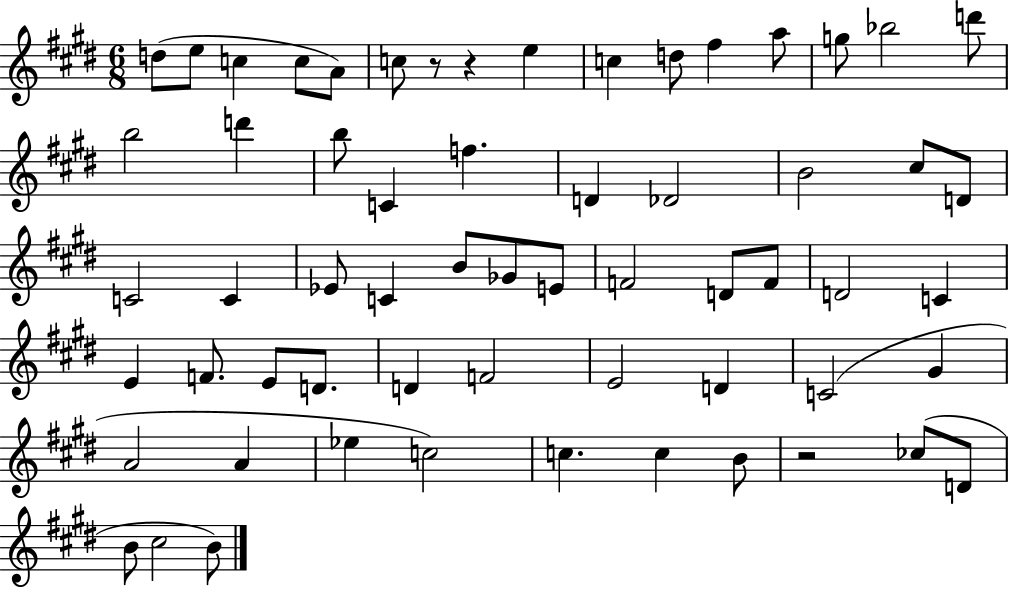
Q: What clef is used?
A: treble